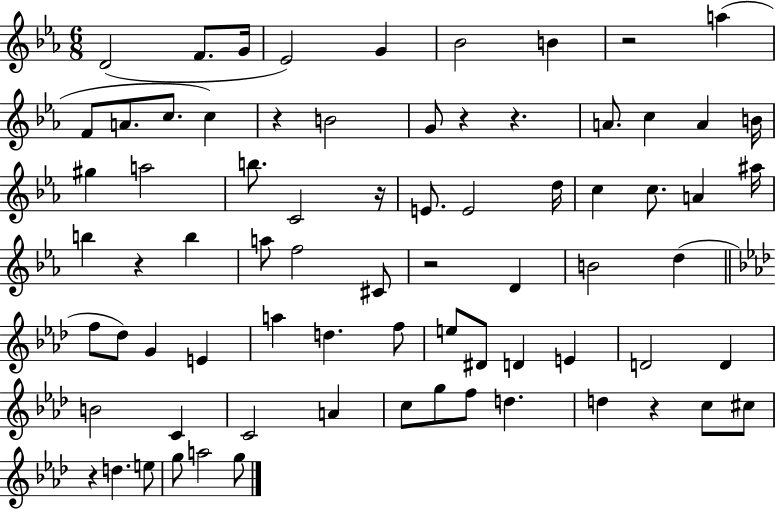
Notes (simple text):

D4/h F4/e. G4/s Eb4/h G4/q Bb4/h B4/q R/h A5/q F4/e A4/e. C5/e. C5/q R/q B4/h G4/e R/q R/q. A4/e. C5/q A4/q B4/s G#5/q A5/h B5/e. C4/h R/s E4/e. E4/h D5/s C5/q C5/e. A4/q A#5/s B5/q R/q B5/q A5/e F5/h C#4/e R/h D4/q B4/h D5/q F5/e Db5/e G4/q E4/q A5/q D5/q. F5/e E5/e D#4/e D4/q E4/q D4/h D4/q B4/h C4/q C4/h A4/q C5/e G5/e F5/e D5/q. D5/q R/q C5/e C#5/e R/q D5/q. E5/e G5/e A5/h G5/e